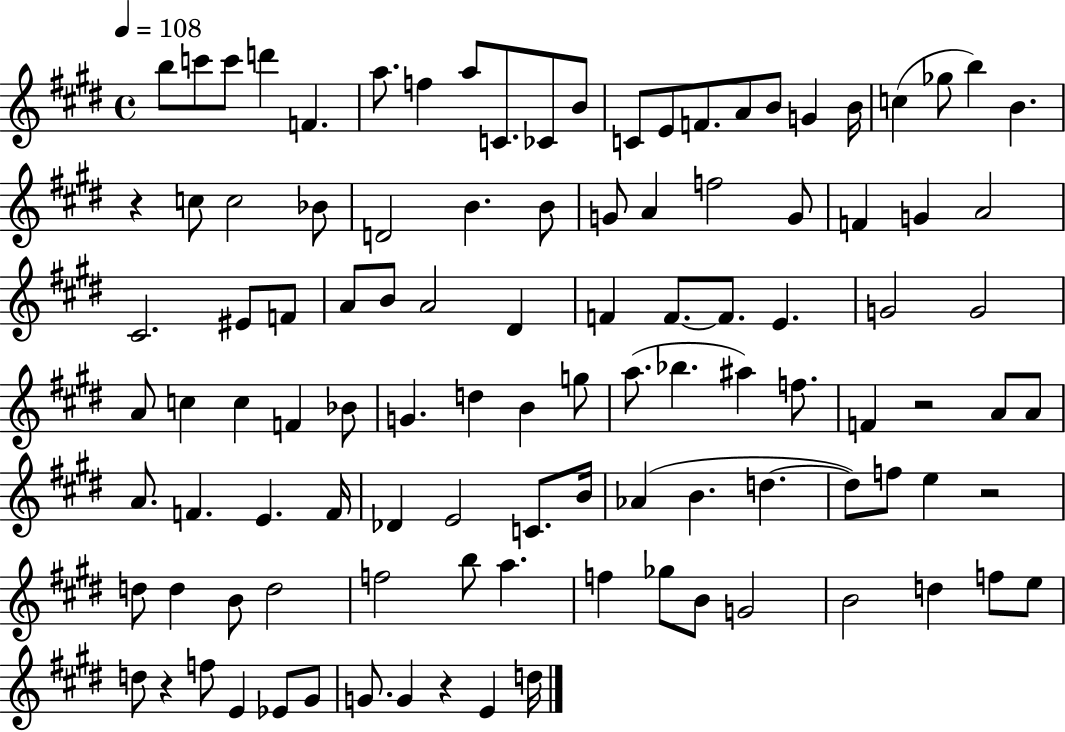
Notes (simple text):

B5/e C6/e C6/e D6/q F4/q. A5/e. F5/q A5/e C4/e. Cb4/e B4/e C4/e E4/e F4/e. A4/e B4/e G4/q B4/s C5/q Gb5/e B5/q B4/q. R/q C5/e C5/h Bb4/e D4/h B4/q. B4/e G4/e A4/q F5/h G4/e F4/q G4/q A4/h C#4/h. E#4/e F4/e A4/e B4/e A4/h D#4/q F4/q F4/e. F4/e. E4/q. G4/h G4/h A4/e C5/q C5/q F4/q Bb4/e G4/q. D5/q B4/q G5/e A5/e. Bb5/q. A#5/q F5/e. F4/q R/h A4/e A4/e A4/e. F4/q. E4/q. F4/s Db4/q E4/h C4/e. B4/s Ab4/q B4/q. D5/q. D5/e F5/e E5/q R/h D5/e D5/q B4/e D5/h F5/h B5/e A5/q. F5/q Gb5/e B4/e G4/h B4/h D5/q F5/e E5/e D5/e R/q F5/e E4/q Eb4/e G#4/e G4/e. G4/q R/q E4/q D5/s